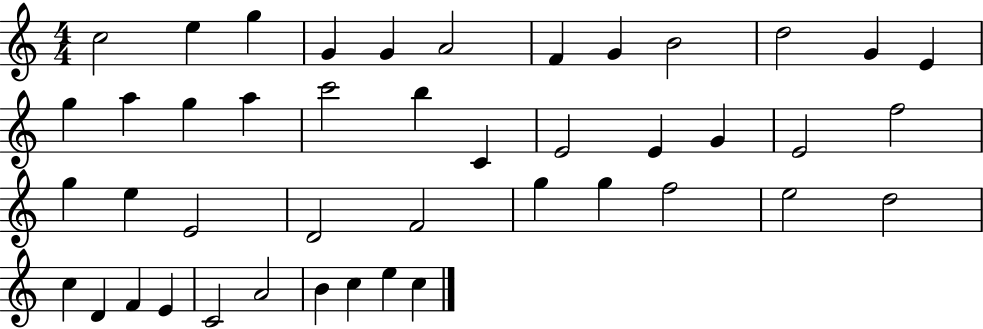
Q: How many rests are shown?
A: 0